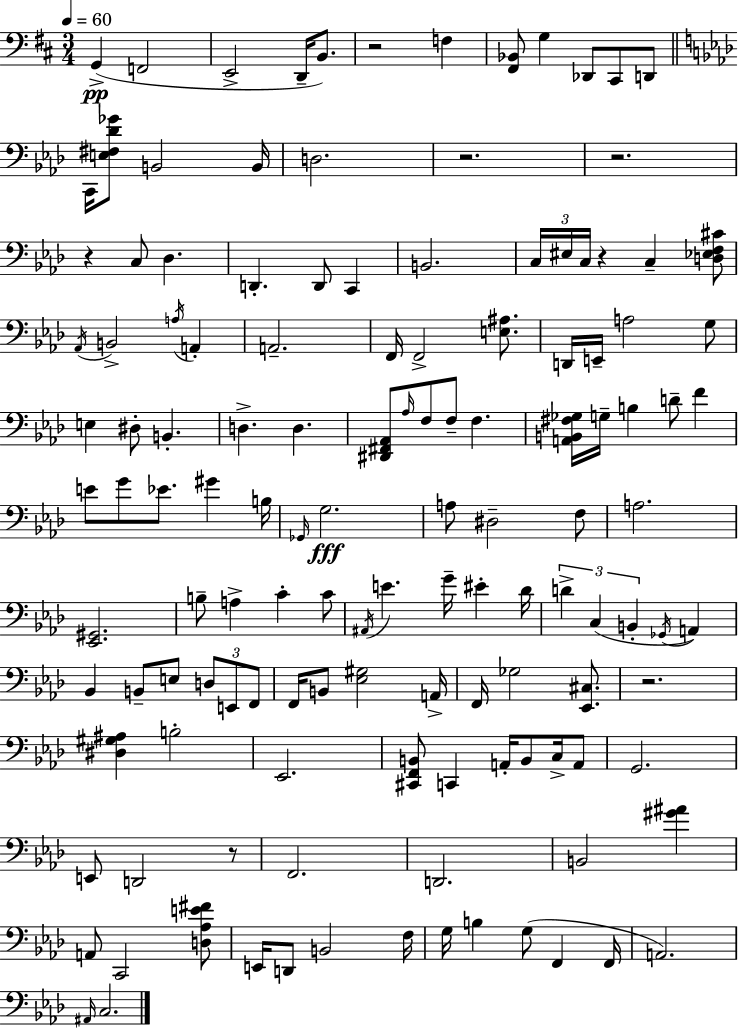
X:1
T:
M:3/4
L:1/8
Q:1/4=60
K:D clef=bass
(!pp!!accent!G,,2 =F,,4 | !accent!E,,4 !tenuto!D,,/2 B,,3/2) | z4 =F,2 | [F,,_B,,] G,2 _D,, C,, =D,, ||
K:Ab clef=bass
C,,/2 [=E,^F,D_G] =B,,4 =B,,/2 | =D,6 | z6 | z6 |
z2 C, D,3 | .=D,,3 =D,, C,,2 | =B,,6 | (3C,/2 ^E,/2 C,/2 z2 !tenuto!C,2 [=D,_E,F,^C] |
{/A,,/2} !accent!=B,,4 {/=A,/2} .=A,,2 | !tenuto!=A,,6 | F,,/2 !accent!F,,4 [=E,^A,]3/2 | =D,,/2 !tenuto!=E,,/2 =A,4 G, |
=E,2 .^D, .=B,,3 | !accent!=D,3 =D,3 | [^D,,^F,,A,,] {A,/2} =F, !tenuto!=F, =F,3 | [=A,,=B,,^F,_G,]/2 !tenuto!=G,/2 =B,2 !tenuto!=D =F2 |
=E G _E3/2 ^G2 =B,/2 | {_G,,/2} !fff!=G,6 | =A, !tenuto!^D,4 F, | =A,6 |
[E,,^G,,]6 | !tenuto!=B, !accent!=A,2 .C2 C | {/^A,,/2} =E3 !tenuto!G/2 .^E2 D/2 | (3!accent!=D2 (C,2 .=B,,2 {/_G,,/2} =A,,2) |
B,,2 !tenuto!=B,, =E, (3=D, =E,, F,, | F,,/2 =B,, [E,^G,]4 !accent!=A,,/2 | F,,/2 _G,4 [E,,^C,]3/2 | z6 |
[^D,^G,^A,]2 .=B,4 | E,,6 | [^C,,F,,=B,,] =C,,2 .=A,,/2 =B,, !accent!=C,/2 =A,, | G,,6 |
=E,, =D,,4 z | F,,6 | =D,,6 | =B,,4 [^G^A]2 |
=A,, C,,4 [=D,_A,=E^F] | =E,,/2 =D,, =B,,4 F,/2 | G,/2 =B,2 (G, F,,2 F,,/2 | =A,,6) |
{^A,,/2} C,6 |]